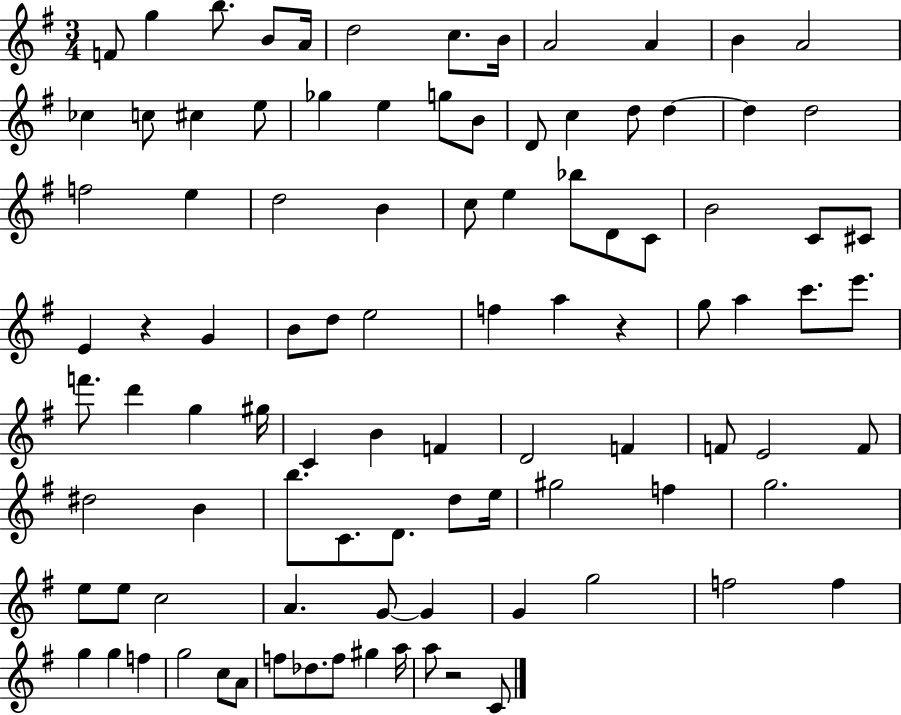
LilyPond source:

{
  \clef treble
  \numericTimeSignature
  \time 3/4
  \key g \major
  f'8 g''4 b''8. b'8 a'16 | d''2 c''8. b'16 | a'2 a'4 | b'4 a'2 | \break ces''4 c''8 cis''4 e''8 | ges''4 e''4 g''8 b'8 | d'8 c''4 d''8 d''4~ | d''4 d''2 | \break f''2 e''4 | d''2 b'4 | c''8 e''4 bes''8 d'8 c'8 | b'2 c'8 cis'8 | \break e'4 r4 g'4 | b'8 d''8 e''2 | f''4 a''4 r4 | g''8 a''4 c'''8. e'''8. | \break f'''8. d'''4 g''4 gis''16 | c'4 b'4 f'4 | d'2 f'4 | f'8 e'2 f'8 | \break dis''2 b'4 | b''8. c'8. d'8. d''8 e''16 | gis''2 f''4 | g''2. | \break e''8 e''8 c''2 | a'4. g'8~ g'4 | g'4 g''2 | f''2 f''4 | \break g''4 g''4 f''4 | g''2 c''8 a'8 | f''8 des''8. f''8 gis''4 a''16 | a''8 r2 c'8 | \break \bar "|."
}